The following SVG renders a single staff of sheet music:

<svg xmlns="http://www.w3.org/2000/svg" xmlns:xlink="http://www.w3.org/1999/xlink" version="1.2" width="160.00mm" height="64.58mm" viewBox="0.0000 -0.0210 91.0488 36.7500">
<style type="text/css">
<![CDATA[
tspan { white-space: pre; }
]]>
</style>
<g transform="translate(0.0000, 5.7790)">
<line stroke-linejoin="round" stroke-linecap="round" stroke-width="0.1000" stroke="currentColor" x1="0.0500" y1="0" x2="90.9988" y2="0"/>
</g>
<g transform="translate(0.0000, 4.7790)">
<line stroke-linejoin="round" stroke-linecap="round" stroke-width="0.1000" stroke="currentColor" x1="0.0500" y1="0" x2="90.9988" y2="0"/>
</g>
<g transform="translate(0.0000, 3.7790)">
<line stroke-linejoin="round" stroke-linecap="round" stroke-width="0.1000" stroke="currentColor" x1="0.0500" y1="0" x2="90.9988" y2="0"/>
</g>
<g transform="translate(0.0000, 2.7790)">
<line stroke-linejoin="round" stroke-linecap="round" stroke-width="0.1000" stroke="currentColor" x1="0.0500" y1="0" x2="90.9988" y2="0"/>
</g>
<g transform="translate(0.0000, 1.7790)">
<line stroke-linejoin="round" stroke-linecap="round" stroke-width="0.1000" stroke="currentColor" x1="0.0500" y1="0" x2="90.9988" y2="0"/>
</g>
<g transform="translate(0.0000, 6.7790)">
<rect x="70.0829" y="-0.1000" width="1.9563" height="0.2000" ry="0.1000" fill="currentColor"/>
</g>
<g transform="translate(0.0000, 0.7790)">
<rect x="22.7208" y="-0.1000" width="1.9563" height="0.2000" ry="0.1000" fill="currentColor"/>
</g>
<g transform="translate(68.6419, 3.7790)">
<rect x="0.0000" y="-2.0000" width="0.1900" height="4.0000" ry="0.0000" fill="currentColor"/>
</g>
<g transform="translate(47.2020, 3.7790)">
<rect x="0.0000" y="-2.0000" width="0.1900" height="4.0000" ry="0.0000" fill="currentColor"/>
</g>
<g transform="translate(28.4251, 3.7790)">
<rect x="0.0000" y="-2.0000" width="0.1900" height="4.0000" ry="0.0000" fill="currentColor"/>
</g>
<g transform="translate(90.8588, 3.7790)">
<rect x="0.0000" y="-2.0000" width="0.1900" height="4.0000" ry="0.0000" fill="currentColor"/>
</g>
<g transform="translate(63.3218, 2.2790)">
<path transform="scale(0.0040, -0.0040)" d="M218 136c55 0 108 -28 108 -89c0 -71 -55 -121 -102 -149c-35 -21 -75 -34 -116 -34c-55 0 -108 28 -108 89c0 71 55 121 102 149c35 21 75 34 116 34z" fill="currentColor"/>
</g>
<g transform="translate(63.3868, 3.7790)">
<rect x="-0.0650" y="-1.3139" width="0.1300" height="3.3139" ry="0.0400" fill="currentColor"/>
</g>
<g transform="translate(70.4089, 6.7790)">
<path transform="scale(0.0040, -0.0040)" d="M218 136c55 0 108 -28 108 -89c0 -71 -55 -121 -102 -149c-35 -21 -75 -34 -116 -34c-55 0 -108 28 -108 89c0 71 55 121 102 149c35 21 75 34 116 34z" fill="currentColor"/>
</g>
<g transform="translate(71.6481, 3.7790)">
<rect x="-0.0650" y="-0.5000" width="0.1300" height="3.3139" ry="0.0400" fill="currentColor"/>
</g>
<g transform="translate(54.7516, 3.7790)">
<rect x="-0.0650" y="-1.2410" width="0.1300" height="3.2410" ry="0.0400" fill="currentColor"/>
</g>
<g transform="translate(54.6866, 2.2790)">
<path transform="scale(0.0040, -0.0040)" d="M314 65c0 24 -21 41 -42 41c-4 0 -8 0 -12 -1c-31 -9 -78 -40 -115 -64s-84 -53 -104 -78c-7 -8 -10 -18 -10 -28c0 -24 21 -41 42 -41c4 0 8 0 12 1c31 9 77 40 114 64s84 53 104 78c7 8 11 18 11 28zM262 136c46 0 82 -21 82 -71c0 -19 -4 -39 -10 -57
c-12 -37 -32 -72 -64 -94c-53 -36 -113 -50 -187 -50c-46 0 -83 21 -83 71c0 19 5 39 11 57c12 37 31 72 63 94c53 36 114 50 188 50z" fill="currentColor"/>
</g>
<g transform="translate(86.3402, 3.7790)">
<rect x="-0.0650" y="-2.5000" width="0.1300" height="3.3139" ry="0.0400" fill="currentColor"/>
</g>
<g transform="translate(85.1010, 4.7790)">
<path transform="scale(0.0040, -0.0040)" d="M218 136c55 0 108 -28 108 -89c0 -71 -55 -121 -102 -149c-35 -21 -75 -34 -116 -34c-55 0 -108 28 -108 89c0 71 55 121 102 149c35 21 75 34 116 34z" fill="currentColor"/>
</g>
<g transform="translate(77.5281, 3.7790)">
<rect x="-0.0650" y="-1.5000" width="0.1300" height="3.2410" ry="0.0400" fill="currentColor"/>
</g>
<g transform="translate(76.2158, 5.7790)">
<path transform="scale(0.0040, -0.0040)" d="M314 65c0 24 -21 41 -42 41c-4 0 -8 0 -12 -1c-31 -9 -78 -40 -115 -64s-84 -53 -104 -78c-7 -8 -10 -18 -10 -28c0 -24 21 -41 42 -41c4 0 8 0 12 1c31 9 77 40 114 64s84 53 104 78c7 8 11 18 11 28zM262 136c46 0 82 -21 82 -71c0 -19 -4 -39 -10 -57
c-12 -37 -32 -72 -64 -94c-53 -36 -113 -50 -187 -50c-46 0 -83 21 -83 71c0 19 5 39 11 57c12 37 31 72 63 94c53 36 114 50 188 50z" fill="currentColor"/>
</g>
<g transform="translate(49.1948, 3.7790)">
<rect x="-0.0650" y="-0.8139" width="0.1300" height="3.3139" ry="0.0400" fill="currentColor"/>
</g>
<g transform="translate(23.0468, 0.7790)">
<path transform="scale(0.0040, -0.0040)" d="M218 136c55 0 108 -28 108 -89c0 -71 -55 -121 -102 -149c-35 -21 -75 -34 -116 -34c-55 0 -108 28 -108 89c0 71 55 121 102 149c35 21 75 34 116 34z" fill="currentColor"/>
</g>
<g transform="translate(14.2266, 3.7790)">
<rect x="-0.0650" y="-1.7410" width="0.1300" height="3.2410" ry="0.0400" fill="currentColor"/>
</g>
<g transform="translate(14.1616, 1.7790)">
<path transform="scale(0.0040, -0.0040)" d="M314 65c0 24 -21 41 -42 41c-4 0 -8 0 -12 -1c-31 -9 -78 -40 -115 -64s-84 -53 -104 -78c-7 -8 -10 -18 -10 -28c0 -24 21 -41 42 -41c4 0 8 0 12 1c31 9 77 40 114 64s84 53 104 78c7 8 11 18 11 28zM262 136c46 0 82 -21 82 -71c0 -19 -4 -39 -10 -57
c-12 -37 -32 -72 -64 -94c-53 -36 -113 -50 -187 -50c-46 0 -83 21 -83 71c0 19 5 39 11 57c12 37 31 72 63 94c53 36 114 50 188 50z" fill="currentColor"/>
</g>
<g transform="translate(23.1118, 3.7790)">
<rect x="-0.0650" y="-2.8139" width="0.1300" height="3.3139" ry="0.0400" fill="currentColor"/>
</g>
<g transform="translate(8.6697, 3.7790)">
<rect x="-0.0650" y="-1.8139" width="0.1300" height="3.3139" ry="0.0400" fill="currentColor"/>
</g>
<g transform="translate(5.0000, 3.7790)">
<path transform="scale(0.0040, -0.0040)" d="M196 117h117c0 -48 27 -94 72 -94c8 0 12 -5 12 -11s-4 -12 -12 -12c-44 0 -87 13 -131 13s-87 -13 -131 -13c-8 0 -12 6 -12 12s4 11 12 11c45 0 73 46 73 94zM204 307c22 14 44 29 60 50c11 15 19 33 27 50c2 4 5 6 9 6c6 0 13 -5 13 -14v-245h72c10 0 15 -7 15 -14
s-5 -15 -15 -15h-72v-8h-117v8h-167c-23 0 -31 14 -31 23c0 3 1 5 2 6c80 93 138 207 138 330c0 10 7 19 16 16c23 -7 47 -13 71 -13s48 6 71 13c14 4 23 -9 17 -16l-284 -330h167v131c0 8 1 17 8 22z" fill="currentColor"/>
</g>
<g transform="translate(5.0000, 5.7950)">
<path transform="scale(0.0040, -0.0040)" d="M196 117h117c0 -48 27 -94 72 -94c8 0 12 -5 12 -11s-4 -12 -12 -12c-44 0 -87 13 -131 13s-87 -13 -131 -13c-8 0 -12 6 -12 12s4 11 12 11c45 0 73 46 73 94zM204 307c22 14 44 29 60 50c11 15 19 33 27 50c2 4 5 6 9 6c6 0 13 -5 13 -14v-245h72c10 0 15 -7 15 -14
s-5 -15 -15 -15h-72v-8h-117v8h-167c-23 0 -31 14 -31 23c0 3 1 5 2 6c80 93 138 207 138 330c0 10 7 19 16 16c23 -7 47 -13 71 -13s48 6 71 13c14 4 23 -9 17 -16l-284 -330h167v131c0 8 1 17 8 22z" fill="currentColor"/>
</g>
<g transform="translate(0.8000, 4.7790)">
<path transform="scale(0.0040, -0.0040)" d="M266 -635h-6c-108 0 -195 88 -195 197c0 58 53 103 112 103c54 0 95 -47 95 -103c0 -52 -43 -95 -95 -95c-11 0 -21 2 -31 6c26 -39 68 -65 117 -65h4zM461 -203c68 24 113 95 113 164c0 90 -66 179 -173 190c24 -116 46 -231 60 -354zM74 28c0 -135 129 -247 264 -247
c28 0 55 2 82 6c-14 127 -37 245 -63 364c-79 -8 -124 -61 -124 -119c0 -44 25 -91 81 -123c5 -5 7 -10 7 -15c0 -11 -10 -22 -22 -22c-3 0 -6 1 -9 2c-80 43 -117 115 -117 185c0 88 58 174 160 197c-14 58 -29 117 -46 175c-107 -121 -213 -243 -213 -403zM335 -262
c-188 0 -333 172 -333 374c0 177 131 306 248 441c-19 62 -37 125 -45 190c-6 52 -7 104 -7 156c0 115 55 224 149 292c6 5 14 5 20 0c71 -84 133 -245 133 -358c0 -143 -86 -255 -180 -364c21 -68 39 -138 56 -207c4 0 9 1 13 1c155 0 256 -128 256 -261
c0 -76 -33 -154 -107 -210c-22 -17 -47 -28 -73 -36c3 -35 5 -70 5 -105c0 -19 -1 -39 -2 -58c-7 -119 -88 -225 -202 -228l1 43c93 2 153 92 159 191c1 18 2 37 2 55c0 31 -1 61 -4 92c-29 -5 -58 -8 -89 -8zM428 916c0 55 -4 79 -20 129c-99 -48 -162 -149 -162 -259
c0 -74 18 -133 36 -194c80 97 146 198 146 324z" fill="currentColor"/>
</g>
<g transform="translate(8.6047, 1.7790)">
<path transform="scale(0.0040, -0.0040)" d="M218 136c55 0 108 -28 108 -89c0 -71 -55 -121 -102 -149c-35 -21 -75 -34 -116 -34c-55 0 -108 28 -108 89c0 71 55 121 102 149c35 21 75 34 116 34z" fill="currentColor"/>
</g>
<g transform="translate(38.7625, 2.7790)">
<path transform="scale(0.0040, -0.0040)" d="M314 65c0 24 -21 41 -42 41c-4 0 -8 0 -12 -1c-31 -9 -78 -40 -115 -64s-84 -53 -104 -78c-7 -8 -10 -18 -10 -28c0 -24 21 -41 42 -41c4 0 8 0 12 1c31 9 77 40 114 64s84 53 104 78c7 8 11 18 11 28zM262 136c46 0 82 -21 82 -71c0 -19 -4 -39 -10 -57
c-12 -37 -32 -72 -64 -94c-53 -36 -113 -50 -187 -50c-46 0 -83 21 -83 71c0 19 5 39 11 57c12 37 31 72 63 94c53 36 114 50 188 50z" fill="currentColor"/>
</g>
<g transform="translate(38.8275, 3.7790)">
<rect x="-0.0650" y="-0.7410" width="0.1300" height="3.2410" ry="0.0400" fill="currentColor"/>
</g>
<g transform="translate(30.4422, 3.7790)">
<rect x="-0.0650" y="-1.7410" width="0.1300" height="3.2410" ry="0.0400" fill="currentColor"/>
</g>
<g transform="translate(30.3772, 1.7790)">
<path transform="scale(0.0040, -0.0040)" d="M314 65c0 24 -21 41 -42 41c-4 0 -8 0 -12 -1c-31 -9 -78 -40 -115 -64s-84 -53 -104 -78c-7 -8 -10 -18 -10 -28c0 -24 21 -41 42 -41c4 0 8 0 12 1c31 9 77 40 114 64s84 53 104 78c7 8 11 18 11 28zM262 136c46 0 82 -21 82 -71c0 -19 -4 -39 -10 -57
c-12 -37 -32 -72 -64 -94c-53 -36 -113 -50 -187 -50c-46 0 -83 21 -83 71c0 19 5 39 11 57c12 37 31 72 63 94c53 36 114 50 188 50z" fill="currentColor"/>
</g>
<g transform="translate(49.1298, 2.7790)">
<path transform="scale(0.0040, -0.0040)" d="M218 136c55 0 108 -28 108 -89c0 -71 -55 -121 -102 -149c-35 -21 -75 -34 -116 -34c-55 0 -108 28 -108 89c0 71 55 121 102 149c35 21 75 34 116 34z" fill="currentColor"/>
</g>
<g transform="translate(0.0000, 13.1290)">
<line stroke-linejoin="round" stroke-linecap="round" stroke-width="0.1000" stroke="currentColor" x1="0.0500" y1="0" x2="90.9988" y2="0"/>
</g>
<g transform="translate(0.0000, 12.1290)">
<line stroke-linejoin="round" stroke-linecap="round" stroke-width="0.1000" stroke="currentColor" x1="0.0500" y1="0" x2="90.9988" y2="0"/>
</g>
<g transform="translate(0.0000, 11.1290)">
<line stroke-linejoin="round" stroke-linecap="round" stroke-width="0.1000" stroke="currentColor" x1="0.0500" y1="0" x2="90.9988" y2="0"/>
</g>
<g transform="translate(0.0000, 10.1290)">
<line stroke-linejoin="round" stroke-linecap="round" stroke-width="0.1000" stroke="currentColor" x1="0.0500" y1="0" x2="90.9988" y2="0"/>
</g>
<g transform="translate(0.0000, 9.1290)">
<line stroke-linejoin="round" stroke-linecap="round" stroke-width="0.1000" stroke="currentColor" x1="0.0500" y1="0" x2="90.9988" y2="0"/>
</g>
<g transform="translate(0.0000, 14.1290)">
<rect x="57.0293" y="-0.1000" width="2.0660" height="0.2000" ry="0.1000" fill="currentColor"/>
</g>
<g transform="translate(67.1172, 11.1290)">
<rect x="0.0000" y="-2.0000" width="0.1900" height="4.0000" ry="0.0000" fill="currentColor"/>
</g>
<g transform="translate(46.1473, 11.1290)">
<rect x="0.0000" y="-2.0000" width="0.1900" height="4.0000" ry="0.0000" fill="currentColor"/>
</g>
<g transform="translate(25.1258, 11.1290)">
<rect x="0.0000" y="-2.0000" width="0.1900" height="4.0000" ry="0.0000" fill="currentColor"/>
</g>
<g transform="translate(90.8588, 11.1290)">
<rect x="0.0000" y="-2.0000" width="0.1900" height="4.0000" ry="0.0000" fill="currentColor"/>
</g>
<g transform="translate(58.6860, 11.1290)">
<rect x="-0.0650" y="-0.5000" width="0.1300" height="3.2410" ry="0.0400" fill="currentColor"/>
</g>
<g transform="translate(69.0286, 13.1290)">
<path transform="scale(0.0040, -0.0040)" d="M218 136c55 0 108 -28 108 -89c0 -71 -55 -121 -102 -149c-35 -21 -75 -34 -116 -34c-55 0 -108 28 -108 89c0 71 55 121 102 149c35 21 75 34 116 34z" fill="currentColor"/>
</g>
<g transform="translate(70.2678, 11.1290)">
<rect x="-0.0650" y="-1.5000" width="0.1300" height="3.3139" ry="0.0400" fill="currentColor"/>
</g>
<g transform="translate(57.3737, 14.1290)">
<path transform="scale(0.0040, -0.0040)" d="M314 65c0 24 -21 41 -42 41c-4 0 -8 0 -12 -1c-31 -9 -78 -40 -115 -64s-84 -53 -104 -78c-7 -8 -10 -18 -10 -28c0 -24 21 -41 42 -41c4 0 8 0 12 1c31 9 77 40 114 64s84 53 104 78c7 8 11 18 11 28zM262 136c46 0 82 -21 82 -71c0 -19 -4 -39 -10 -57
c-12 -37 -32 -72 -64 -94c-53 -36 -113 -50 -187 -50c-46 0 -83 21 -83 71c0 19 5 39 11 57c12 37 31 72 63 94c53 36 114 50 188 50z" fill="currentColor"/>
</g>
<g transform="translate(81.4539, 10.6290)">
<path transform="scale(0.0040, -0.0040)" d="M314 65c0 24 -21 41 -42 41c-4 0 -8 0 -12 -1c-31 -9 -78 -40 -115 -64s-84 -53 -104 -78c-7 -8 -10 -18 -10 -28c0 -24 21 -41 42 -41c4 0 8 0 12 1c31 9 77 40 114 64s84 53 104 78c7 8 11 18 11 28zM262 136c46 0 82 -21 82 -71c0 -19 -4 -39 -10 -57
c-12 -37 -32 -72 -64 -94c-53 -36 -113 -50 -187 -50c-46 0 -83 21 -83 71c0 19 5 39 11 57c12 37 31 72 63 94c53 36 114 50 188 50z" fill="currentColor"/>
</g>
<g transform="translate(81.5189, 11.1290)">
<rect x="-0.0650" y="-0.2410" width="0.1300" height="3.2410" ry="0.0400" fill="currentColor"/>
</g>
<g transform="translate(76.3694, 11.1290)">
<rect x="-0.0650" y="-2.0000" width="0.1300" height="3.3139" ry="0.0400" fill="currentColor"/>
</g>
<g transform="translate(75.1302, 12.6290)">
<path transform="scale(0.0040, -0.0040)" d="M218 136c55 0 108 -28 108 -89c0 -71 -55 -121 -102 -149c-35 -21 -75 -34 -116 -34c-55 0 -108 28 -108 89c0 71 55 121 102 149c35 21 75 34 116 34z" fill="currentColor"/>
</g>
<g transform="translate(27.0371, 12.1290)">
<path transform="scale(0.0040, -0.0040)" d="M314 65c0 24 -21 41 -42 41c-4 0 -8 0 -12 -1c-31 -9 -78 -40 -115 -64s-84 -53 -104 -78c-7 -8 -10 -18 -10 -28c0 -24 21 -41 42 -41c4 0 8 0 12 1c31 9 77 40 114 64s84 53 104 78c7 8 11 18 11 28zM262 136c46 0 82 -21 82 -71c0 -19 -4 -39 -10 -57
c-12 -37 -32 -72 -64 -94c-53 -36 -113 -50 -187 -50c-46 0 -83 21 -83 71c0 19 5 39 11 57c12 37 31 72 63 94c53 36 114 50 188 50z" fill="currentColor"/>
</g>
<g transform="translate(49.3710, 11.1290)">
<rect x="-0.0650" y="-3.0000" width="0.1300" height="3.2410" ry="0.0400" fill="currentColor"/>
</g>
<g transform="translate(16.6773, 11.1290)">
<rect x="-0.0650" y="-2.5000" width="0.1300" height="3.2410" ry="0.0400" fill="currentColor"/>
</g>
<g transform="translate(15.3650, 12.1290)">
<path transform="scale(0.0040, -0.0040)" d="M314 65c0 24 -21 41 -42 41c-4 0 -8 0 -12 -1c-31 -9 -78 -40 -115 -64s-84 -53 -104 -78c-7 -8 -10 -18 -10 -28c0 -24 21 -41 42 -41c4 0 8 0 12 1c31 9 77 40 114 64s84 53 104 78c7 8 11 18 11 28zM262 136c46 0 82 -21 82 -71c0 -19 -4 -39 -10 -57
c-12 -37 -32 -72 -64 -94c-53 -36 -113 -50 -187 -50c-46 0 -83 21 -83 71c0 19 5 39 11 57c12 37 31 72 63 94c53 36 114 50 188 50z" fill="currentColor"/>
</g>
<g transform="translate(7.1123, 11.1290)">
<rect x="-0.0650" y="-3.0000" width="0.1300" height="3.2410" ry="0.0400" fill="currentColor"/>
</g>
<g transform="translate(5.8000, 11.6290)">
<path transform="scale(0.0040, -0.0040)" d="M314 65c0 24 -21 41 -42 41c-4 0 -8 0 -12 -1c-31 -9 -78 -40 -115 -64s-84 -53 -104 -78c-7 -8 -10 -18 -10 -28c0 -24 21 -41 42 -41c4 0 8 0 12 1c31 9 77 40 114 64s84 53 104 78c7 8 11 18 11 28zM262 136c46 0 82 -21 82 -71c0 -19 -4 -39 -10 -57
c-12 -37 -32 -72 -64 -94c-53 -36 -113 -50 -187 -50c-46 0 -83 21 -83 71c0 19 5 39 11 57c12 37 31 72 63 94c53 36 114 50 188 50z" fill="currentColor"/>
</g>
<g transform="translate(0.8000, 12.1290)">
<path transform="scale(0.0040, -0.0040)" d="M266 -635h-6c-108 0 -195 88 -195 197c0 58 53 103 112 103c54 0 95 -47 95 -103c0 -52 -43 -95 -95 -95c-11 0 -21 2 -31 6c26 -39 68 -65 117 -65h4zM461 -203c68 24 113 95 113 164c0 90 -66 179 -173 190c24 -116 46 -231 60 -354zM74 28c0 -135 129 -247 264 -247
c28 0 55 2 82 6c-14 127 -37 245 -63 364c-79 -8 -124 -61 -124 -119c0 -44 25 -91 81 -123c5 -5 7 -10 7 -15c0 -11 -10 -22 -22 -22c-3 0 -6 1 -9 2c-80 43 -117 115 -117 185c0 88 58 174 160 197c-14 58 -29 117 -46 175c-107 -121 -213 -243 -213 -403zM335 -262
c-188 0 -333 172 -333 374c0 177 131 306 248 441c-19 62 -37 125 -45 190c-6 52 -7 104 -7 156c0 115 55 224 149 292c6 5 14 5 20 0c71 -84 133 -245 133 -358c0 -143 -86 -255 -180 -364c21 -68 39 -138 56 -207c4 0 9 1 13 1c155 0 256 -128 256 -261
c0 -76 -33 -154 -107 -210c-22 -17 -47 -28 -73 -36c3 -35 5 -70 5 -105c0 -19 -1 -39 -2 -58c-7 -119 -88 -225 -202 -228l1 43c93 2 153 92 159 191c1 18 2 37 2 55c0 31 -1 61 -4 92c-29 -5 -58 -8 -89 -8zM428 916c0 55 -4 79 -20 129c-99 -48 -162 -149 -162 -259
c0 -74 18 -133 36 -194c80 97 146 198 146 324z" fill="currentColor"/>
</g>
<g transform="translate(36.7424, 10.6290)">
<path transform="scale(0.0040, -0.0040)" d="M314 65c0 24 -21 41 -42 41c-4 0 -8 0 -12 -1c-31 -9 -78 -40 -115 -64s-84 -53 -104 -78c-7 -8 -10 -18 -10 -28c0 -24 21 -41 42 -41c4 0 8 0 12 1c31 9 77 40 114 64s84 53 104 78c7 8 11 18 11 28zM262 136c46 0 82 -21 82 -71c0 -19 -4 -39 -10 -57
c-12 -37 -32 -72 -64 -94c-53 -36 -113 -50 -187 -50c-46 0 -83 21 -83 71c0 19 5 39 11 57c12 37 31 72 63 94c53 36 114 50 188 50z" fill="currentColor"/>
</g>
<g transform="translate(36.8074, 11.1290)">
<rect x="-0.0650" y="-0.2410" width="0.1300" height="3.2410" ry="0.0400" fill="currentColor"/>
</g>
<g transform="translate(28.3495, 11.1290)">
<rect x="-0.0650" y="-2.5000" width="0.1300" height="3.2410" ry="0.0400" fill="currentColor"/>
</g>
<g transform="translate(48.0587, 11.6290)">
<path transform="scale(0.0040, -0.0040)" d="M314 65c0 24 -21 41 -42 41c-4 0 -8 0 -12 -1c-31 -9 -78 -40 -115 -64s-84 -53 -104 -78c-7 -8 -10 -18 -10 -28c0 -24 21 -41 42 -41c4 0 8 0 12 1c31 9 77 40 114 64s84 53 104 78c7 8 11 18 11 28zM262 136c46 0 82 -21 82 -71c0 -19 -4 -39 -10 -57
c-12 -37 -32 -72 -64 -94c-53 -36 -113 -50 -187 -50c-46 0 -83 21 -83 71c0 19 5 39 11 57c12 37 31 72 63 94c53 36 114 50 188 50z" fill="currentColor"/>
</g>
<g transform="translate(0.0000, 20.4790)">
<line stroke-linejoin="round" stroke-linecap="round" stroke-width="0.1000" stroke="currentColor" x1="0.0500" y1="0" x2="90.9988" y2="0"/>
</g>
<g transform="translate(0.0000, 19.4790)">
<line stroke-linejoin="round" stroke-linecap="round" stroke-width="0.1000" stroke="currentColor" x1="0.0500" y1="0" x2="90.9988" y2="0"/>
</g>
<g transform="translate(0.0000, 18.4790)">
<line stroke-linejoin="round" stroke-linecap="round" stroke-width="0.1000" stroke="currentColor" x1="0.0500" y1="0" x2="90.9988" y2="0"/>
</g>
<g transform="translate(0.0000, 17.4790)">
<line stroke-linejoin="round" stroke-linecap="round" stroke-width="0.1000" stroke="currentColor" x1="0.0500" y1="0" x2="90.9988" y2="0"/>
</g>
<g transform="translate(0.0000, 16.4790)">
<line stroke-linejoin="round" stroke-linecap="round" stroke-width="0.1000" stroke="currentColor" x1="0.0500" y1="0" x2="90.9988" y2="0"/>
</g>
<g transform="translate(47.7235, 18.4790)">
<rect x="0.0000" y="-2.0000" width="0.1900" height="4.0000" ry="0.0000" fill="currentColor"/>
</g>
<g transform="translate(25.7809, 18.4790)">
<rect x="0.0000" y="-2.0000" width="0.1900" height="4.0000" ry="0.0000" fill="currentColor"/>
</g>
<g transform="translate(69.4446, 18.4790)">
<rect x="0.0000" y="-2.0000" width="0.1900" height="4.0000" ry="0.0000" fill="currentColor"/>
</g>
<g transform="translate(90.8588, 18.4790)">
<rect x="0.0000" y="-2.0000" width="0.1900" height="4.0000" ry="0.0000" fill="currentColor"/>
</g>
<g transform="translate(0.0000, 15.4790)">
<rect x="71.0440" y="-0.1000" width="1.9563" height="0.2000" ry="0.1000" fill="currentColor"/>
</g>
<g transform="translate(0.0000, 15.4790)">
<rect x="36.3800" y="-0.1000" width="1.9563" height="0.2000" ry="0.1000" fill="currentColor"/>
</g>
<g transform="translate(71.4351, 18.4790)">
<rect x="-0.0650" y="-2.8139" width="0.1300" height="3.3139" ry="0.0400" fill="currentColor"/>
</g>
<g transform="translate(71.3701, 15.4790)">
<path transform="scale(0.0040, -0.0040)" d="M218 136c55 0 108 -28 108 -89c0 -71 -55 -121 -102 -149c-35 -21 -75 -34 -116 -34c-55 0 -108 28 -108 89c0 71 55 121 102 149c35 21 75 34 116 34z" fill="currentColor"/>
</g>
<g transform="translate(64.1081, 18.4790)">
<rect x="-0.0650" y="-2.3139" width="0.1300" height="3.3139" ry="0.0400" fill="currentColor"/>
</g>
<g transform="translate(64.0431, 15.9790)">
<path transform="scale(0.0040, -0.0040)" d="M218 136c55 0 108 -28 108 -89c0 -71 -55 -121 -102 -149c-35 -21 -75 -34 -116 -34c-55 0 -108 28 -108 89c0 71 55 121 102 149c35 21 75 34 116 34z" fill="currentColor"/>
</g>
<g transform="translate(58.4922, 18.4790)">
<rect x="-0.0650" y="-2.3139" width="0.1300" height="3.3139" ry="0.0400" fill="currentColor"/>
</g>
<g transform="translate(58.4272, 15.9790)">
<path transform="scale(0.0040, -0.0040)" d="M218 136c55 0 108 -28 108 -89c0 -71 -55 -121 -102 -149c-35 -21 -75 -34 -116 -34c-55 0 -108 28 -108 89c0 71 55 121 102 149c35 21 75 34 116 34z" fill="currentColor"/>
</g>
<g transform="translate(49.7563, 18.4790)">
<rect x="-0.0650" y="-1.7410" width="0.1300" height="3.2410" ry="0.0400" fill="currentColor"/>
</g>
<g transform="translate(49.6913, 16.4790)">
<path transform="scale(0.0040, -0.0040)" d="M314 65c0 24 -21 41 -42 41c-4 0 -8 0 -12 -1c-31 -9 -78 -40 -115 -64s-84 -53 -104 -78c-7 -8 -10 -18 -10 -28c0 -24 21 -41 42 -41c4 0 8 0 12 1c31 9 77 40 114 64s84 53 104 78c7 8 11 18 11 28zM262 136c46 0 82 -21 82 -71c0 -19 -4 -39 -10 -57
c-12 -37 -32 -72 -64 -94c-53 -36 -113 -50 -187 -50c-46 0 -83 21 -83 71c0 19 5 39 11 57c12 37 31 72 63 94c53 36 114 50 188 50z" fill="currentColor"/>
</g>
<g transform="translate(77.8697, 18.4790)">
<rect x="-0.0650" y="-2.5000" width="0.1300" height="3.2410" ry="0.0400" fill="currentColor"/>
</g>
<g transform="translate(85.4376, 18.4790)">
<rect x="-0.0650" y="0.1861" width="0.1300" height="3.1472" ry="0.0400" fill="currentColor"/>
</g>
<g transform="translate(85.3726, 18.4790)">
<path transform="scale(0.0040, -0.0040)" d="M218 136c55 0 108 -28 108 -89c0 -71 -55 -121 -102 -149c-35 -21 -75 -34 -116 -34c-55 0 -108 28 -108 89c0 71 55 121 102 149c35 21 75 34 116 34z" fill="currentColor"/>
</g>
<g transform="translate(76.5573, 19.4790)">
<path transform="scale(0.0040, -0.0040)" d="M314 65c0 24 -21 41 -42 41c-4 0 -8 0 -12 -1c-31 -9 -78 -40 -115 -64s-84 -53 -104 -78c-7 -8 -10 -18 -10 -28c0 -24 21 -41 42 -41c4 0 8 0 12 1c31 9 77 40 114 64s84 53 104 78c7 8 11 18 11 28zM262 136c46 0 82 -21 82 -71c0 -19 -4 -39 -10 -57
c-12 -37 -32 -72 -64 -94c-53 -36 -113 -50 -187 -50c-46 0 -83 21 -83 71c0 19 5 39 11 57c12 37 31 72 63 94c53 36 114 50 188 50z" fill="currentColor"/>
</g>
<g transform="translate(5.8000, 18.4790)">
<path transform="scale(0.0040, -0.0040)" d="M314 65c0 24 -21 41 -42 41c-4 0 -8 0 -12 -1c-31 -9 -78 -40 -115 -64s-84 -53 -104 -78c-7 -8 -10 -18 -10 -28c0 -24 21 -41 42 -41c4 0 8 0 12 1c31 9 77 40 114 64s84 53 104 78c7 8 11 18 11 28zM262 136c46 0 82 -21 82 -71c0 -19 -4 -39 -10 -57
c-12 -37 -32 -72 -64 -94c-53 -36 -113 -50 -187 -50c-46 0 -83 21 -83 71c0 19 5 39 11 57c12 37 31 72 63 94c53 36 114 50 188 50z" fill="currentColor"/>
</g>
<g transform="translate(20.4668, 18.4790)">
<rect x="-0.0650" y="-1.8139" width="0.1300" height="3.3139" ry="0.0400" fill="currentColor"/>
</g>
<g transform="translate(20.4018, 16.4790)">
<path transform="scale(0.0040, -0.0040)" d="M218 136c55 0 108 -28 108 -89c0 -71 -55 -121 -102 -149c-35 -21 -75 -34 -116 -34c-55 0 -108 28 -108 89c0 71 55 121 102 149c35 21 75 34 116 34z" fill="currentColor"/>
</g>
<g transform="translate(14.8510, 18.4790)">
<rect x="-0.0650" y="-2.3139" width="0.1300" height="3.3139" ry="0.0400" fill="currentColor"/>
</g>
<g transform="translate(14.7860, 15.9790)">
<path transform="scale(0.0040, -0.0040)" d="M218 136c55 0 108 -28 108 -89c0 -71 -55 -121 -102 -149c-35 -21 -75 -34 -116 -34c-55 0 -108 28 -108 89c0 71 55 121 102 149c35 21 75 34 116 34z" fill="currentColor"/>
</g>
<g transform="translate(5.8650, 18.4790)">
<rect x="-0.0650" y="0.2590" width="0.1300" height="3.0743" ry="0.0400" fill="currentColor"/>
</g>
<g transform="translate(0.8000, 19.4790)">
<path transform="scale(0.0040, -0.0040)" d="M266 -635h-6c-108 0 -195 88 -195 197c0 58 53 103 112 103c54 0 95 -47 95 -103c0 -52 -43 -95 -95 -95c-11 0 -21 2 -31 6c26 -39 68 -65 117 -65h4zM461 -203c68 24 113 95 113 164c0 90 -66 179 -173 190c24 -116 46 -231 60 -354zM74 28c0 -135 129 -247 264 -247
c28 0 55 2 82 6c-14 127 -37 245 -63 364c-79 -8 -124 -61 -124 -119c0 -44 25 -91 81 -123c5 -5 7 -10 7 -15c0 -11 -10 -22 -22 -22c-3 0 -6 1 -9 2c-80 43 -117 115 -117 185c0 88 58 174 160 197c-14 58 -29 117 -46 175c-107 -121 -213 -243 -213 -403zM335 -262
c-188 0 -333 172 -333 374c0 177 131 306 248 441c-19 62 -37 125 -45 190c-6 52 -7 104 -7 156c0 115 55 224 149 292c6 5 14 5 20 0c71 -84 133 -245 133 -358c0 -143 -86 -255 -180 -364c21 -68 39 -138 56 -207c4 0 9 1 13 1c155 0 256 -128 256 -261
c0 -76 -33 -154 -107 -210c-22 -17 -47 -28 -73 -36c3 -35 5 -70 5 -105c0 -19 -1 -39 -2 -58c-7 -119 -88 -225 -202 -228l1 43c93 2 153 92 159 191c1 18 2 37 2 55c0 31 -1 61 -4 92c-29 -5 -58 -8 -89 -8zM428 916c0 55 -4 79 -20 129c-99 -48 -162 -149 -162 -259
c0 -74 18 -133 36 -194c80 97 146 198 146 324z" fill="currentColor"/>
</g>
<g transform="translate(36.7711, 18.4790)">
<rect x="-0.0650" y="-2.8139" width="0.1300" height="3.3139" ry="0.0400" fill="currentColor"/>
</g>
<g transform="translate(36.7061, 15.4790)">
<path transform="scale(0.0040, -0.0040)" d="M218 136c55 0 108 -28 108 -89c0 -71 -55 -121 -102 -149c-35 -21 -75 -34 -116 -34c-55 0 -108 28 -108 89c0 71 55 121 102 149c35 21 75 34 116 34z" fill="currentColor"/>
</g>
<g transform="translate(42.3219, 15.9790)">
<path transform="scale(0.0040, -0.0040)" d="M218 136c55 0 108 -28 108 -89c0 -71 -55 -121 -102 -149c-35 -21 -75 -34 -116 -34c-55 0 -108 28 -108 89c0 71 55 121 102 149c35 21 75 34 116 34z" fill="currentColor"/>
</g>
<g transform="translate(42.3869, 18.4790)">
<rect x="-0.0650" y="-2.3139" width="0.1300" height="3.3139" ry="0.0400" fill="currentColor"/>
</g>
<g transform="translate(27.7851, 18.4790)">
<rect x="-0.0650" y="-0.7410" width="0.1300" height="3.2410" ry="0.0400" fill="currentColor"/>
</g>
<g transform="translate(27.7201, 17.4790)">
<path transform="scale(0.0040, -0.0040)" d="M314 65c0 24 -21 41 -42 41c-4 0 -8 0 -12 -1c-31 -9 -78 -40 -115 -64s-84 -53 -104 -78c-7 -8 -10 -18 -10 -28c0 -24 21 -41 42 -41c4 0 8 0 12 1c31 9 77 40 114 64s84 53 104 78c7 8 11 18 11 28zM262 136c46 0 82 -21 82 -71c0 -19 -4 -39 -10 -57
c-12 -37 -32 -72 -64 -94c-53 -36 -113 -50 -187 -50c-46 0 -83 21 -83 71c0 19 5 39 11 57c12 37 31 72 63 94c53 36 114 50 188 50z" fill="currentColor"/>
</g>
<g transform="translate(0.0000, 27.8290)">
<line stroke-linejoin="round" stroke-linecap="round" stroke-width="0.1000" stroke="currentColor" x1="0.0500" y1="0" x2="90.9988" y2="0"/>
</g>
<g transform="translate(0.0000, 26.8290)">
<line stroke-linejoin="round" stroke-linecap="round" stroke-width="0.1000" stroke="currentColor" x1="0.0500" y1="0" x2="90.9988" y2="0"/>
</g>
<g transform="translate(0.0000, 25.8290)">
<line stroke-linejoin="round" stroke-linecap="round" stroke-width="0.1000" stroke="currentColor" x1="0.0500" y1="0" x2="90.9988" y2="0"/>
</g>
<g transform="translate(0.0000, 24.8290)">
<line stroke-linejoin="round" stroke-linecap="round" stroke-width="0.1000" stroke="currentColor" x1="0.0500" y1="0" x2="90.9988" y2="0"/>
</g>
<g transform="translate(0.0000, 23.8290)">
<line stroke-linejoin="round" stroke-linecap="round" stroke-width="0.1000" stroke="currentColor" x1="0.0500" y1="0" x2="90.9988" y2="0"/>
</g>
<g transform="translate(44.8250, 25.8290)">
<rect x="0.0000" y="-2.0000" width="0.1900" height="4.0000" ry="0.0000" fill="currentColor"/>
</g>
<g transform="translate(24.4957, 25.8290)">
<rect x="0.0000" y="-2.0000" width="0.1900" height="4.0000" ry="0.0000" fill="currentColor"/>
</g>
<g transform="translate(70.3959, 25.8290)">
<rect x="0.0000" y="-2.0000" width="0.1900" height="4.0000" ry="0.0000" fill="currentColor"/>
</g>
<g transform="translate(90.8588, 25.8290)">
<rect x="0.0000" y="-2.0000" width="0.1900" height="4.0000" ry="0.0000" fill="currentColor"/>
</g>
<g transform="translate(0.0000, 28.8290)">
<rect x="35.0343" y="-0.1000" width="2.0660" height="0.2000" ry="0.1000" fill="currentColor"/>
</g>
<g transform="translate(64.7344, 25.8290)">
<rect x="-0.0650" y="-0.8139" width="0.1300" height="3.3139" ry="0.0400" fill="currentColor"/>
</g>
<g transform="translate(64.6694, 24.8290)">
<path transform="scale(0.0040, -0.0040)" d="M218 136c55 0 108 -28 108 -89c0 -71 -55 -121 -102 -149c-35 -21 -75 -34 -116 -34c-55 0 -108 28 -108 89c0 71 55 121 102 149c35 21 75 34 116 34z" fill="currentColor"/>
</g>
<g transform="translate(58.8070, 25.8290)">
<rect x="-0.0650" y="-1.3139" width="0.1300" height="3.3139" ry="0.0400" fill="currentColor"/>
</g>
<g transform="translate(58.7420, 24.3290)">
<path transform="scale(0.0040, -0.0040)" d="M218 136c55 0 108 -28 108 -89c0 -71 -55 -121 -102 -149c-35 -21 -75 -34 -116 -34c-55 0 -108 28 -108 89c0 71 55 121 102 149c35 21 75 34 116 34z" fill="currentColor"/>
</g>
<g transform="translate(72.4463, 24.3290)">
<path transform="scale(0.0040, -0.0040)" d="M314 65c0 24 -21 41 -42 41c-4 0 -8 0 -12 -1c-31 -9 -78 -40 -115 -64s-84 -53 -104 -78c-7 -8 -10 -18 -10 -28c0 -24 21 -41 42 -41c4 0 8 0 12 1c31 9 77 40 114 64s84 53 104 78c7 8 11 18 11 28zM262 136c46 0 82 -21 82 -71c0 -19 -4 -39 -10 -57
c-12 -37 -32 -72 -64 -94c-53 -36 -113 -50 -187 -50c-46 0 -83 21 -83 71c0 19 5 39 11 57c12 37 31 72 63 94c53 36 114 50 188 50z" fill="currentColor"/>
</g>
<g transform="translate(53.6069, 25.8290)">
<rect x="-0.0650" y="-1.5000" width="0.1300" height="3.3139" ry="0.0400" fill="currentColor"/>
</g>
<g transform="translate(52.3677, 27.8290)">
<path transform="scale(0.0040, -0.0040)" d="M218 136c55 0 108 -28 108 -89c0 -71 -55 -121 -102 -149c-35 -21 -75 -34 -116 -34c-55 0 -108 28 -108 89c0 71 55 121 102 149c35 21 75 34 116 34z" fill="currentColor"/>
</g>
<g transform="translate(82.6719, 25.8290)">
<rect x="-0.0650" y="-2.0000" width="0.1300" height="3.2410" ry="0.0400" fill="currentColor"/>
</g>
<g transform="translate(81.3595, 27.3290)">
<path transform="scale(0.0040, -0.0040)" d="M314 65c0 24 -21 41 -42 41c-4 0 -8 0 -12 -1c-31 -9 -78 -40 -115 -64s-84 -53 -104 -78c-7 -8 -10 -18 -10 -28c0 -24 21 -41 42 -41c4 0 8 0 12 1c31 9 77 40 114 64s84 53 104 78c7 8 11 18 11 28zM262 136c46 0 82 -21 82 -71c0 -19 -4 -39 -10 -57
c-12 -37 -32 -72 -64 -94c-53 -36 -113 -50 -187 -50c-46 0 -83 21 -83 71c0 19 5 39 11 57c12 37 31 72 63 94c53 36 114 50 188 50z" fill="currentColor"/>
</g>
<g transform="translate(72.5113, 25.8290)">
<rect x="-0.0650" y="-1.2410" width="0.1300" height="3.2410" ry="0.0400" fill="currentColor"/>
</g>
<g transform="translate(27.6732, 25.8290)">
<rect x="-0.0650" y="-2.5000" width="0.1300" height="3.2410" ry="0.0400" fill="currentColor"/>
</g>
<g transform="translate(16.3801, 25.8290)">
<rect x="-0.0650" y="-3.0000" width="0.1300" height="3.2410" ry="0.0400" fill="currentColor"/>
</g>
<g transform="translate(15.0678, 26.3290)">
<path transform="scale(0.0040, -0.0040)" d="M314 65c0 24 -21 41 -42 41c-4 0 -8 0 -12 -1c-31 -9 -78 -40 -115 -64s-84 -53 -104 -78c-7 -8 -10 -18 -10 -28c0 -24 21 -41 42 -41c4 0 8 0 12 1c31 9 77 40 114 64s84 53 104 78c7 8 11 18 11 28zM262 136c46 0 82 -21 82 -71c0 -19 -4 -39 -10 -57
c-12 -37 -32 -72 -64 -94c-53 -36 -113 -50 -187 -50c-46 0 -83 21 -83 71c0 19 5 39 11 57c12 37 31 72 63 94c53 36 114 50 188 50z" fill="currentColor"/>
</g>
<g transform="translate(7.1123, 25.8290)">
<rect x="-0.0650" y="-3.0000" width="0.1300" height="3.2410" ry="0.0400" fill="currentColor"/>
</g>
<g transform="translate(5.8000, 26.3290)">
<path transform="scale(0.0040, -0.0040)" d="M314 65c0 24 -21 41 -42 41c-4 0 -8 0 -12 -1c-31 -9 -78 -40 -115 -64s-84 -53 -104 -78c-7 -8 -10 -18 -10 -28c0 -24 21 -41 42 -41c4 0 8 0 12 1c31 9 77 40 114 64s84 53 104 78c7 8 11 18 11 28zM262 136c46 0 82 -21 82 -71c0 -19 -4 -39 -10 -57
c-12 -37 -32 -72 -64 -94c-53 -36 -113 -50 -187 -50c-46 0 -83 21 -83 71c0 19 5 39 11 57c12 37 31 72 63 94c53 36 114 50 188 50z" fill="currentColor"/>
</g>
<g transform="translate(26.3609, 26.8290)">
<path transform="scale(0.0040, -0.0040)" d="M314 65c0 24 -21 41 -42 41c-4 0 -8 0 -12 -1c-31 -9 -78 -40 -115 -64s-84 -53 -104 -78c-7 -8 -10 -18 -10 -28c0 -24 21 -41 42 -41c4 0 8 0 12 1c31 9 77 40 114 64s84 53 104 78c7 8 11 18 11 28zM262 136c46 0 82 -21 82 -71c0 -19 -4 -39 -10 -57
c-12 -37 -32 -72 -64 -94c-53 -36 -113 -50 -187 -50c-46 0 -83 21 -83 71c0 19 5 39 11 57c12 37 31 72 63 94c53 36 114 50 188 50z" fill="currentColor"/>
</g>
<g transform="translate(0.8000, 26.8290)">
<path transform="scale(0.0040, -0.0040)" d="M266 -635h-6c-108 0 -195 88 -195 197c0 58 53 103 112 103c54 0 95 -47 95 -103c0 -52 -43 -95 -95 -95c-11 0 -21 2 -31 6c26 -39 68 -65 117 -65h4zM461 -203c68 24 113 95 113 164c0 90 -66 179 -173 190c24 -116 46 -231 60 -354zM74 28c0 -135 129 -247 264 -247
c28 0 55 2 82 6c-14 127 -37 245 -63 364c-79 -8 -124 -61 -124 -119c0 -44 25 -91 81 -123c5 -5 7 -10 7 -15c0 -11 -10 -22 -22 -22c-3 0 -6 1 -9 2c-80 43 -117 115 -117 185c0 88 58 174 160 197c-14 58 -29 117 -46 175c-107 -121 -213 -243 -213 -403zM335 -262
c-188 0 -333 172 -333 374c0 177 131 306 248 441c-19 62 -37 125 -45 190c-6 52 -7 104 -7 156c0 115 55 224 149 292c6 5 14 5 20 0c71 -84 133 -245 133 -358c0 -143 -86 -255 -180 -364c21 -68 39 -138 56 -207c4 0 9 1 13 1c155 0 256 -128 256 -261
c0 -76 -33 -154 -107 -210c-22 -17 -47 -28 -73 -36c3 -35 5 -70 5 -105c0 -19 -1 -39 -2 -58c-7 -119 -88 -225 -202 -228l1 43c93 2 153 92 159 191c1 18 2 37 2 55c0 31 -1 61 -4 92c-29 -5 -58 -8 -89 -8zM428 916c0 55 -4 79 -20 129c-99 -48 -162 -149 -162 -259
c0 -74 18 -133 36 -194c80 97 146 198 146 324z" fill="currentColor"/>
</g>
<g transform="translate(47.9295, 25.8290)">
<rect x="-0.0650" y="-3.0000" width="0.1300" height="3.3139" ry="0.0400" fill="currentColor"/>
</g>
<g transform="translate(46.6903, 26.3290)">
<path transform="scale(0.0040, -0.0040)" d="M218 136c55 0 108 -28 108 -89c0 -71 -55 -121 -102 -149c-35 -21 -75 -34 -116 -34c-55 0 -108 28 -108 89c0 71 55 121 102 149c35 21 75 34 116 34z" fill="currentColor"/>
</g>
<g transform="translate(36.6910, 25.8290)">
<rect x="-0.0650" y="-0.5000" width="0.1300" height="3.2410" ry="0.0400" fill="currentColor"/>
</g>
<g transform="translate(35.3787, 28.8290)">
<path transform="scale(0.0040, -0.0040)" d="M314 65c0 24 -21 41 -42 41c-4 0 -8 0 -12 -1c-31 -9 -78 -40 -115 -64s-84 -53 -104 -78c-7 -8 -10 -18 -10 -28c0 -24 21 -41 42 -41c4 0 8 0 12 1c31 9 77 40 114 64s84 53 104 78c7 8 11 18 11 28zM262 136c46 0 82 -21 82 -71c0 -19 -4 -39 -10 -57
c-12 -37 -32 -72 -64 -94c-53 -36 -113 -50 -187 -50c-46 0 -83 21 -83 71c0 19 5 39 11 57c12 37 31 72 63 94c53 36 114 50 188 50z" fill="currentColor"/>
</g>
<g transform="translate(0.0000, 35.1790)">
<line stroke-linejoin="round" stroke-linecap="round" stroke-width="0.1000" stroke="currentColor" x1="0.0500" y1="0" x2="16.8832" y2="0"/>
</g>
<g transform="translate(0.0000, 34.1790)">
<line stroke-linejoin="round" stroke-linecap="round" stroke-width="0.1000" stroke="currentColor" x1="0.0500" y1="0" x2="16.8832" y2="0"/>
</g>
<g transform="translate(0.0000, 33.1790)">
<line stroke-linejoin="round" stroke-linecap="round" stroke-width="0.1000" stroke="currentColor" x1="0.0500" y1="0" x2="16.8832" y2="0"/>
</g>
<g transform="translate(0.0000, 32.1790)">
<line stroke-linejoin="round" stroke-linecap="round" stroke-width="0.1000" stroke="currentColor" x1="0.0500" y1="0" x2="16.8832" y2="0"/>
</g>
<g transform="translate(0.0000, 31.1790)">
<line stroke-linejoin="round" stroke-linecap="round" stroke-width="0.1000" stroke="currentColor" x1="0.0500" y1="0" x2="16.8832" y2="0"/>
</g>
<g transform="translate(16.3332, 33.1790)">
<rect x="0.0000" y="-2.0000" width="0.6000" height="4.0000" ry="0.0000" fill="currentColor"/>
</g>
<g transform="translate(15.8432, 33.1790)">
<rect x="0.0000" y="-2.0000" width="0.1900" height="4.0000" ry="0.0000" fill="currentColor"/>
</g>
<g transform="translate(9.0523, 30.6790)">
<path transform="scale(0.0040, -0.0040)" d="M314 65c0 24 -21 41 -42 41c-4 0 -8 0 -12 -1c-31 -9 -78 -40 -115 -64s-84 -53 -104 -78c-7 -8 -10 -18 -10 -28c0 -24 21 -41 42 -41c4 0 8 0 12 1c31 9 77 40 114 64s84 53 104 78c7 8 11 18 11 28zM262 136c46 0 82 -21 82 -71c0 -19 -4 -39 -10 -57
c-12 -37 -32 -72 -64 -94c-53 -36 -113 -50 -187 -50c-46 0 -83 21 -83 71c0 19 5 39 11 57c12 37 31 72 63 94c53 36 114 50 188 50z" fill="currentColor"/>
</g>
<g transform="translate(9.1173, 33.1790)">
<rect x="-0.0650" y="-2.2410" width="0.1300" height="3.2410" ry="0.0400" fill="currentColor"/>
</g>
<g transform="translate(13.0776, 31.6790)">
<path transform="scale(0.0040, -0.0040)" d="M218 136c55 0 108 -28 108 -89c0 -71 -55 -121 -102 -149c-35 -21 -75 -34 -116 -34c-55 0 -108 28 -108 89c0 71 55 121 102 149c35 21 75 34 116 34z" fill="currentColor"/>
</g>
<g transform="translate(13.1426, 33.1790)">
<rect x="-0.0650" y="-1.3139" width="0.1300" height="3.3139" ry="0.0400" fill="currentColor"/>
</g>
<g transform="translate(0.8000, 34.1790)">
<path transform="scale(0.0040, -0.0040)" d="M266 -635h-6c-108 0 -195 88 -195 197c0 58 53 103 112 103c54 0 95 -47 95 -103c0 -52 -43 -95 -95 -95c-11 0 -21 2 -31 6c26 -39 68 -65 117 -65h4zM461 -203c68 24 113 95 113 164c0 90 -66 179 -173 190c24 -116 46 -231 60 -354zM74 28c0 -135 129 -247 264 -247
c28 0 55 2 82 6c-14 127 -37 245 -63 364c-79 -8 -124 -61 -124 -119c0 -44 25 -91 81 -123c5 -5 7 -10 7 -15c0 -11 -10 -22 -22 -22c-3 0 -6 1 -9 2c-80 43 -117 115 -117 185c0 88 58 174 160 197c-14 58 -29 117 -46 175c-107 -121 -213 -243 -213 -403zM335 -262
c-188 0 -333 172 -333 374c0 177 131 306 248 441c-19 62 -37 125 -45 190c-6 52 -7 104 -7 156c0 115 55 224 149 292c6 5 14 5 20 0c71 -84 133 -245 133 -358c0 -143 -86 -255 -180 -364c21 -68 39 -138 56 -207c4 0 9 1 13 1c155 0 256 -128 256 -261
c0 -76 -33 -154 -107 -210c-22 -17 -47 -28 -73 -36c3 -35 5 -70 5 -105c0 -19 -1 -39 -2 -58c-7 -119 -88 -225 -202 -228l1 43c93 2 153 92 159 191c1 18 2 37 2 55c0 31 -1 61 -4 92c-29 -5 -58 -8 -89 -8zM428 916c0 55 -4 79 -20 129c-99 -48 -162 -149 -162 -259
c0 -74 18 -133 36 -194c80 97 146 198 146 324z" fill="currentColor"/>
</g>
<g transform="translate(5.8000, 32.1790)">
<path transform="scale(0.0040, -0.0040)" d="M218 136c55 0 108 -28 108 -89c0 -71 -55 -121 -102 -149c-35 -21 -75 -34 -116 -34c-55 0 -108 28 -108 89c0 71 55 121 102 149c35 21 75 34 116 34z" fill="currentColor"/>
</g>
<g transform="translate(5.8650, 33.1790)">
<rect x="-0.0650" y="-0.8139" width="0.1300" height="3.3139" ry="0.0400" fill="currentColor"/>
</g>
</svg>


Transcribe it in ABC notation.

X:1
T:
M:4/4
L:1/8
K:C
f2 f4 a2 | f4 d4 | d2 e4 e2 | C2 E4 G2 |
A4 G4 | G4 c4 | A4 C4 | E2 F2 c4 |
B4 g2 f2 | d4 a2 g2 | f4 g2 g2 | a2 G4 B2 |
A4 A4 | G4 C4 | A2 E2 e2 d2 | e4 F4 |
d2 g4 e2 |]